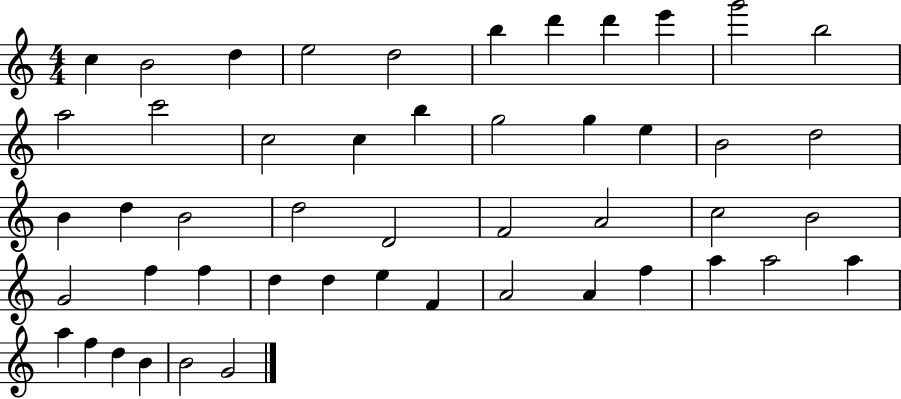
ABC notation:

X:1
T:
M:4/4
L:1/8
K:C
c2 B4 d2 | e4 d4 | b2 d'2 d'2 e'2 | g'4 b4 |
a4 c'4 | c4 c2 b2 | g4 g2 e2 | B4 d4 |
B2 d2 B4 | d4 D4 | F4 A4 | c4 B4 |
G4 f2 f2 | d2 d2 e2 F2 | A4 A2 f2 | a2 a4 a2 |
a2 f2 d2 B2 | B4 G4 |]